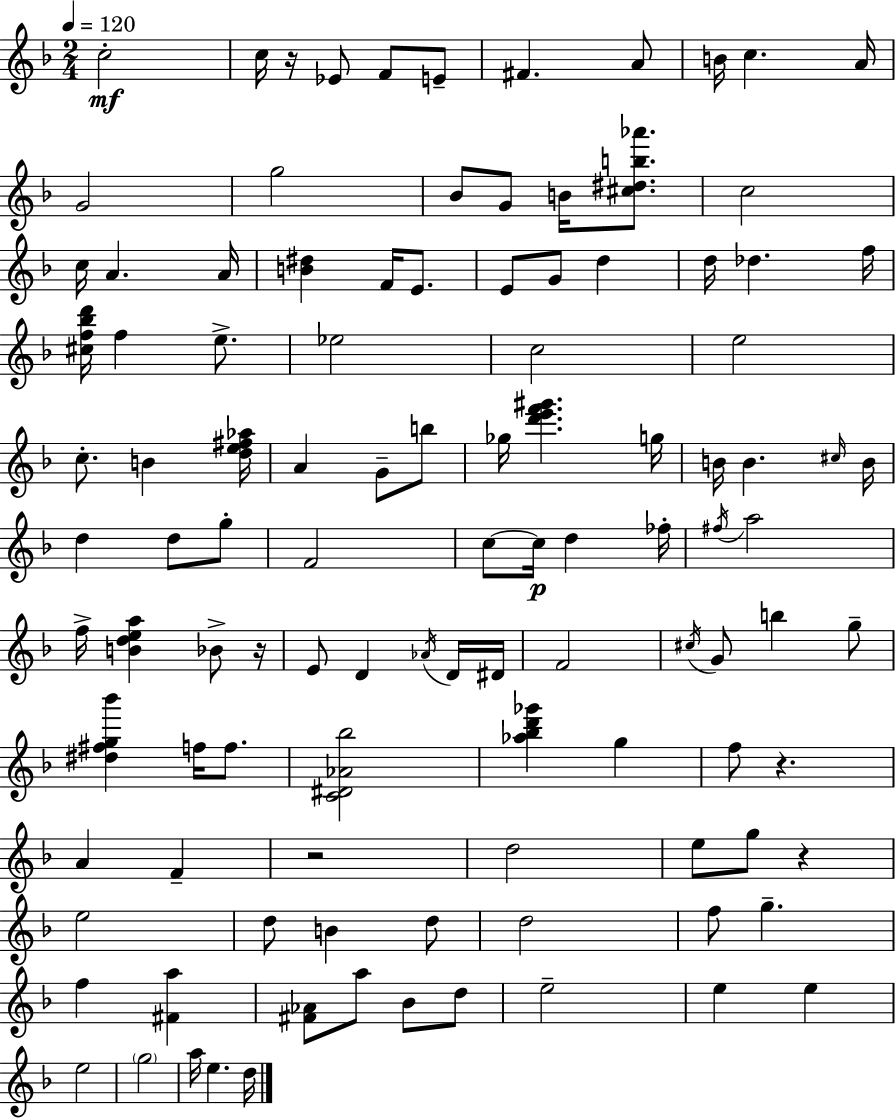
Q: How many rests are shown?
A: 5